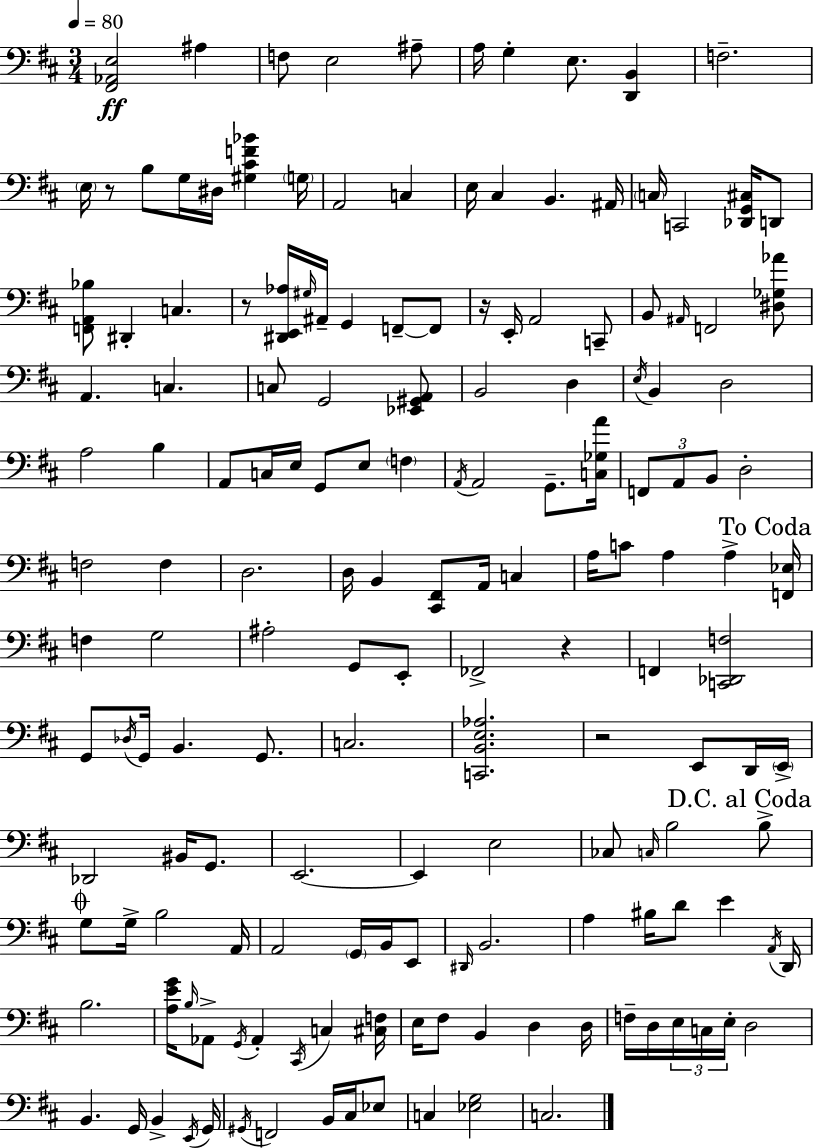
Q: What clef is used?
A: bass